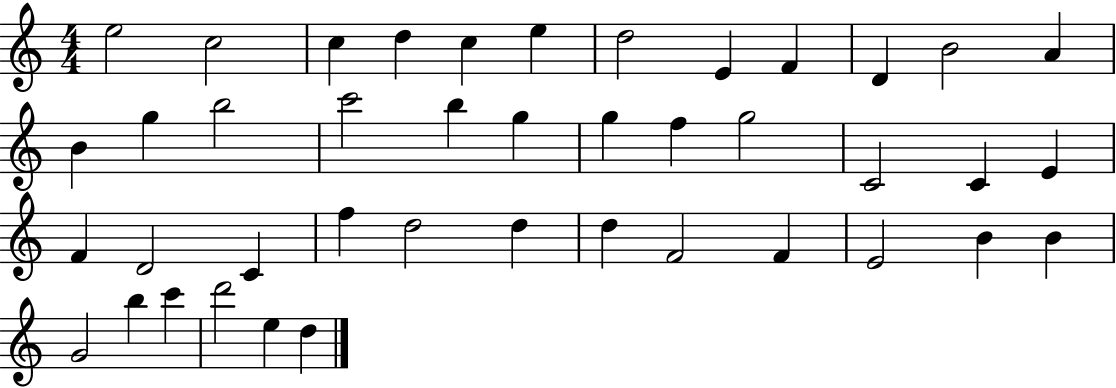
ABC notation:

X:1
T:
M:4/4
L:1/8
K:C
e4 c4 | c2 d2 c2 e2 | d4 E2 F2 | D2 B4 A2 |
B2 g2 b4 | c'4 b2 g2 | g2 f2 g4 | C4 C2 E2 |
F2 D4 C2 | f2 d4 d2 | d2 F4 F2 | E4 B2 B2 |
G4 b2 c'2 | d'4 e2 d2 |]